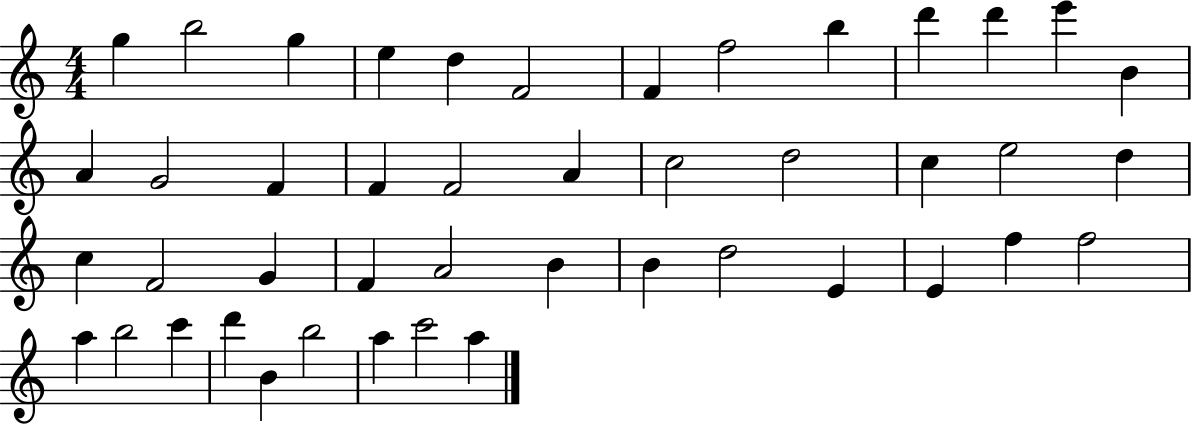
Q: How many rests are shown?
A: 0